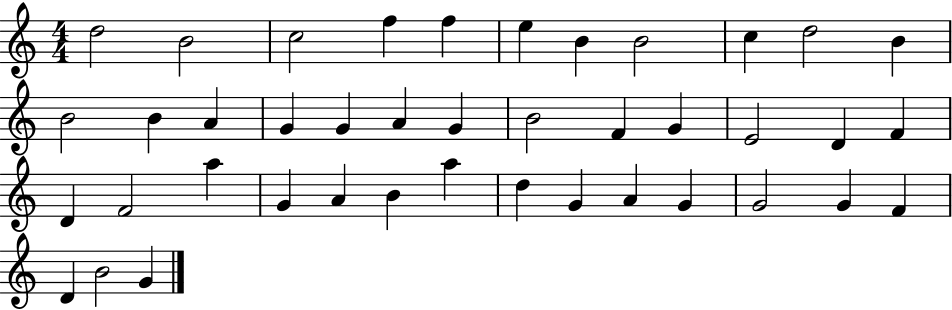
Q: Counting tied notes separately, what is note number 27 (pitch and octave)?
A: A5